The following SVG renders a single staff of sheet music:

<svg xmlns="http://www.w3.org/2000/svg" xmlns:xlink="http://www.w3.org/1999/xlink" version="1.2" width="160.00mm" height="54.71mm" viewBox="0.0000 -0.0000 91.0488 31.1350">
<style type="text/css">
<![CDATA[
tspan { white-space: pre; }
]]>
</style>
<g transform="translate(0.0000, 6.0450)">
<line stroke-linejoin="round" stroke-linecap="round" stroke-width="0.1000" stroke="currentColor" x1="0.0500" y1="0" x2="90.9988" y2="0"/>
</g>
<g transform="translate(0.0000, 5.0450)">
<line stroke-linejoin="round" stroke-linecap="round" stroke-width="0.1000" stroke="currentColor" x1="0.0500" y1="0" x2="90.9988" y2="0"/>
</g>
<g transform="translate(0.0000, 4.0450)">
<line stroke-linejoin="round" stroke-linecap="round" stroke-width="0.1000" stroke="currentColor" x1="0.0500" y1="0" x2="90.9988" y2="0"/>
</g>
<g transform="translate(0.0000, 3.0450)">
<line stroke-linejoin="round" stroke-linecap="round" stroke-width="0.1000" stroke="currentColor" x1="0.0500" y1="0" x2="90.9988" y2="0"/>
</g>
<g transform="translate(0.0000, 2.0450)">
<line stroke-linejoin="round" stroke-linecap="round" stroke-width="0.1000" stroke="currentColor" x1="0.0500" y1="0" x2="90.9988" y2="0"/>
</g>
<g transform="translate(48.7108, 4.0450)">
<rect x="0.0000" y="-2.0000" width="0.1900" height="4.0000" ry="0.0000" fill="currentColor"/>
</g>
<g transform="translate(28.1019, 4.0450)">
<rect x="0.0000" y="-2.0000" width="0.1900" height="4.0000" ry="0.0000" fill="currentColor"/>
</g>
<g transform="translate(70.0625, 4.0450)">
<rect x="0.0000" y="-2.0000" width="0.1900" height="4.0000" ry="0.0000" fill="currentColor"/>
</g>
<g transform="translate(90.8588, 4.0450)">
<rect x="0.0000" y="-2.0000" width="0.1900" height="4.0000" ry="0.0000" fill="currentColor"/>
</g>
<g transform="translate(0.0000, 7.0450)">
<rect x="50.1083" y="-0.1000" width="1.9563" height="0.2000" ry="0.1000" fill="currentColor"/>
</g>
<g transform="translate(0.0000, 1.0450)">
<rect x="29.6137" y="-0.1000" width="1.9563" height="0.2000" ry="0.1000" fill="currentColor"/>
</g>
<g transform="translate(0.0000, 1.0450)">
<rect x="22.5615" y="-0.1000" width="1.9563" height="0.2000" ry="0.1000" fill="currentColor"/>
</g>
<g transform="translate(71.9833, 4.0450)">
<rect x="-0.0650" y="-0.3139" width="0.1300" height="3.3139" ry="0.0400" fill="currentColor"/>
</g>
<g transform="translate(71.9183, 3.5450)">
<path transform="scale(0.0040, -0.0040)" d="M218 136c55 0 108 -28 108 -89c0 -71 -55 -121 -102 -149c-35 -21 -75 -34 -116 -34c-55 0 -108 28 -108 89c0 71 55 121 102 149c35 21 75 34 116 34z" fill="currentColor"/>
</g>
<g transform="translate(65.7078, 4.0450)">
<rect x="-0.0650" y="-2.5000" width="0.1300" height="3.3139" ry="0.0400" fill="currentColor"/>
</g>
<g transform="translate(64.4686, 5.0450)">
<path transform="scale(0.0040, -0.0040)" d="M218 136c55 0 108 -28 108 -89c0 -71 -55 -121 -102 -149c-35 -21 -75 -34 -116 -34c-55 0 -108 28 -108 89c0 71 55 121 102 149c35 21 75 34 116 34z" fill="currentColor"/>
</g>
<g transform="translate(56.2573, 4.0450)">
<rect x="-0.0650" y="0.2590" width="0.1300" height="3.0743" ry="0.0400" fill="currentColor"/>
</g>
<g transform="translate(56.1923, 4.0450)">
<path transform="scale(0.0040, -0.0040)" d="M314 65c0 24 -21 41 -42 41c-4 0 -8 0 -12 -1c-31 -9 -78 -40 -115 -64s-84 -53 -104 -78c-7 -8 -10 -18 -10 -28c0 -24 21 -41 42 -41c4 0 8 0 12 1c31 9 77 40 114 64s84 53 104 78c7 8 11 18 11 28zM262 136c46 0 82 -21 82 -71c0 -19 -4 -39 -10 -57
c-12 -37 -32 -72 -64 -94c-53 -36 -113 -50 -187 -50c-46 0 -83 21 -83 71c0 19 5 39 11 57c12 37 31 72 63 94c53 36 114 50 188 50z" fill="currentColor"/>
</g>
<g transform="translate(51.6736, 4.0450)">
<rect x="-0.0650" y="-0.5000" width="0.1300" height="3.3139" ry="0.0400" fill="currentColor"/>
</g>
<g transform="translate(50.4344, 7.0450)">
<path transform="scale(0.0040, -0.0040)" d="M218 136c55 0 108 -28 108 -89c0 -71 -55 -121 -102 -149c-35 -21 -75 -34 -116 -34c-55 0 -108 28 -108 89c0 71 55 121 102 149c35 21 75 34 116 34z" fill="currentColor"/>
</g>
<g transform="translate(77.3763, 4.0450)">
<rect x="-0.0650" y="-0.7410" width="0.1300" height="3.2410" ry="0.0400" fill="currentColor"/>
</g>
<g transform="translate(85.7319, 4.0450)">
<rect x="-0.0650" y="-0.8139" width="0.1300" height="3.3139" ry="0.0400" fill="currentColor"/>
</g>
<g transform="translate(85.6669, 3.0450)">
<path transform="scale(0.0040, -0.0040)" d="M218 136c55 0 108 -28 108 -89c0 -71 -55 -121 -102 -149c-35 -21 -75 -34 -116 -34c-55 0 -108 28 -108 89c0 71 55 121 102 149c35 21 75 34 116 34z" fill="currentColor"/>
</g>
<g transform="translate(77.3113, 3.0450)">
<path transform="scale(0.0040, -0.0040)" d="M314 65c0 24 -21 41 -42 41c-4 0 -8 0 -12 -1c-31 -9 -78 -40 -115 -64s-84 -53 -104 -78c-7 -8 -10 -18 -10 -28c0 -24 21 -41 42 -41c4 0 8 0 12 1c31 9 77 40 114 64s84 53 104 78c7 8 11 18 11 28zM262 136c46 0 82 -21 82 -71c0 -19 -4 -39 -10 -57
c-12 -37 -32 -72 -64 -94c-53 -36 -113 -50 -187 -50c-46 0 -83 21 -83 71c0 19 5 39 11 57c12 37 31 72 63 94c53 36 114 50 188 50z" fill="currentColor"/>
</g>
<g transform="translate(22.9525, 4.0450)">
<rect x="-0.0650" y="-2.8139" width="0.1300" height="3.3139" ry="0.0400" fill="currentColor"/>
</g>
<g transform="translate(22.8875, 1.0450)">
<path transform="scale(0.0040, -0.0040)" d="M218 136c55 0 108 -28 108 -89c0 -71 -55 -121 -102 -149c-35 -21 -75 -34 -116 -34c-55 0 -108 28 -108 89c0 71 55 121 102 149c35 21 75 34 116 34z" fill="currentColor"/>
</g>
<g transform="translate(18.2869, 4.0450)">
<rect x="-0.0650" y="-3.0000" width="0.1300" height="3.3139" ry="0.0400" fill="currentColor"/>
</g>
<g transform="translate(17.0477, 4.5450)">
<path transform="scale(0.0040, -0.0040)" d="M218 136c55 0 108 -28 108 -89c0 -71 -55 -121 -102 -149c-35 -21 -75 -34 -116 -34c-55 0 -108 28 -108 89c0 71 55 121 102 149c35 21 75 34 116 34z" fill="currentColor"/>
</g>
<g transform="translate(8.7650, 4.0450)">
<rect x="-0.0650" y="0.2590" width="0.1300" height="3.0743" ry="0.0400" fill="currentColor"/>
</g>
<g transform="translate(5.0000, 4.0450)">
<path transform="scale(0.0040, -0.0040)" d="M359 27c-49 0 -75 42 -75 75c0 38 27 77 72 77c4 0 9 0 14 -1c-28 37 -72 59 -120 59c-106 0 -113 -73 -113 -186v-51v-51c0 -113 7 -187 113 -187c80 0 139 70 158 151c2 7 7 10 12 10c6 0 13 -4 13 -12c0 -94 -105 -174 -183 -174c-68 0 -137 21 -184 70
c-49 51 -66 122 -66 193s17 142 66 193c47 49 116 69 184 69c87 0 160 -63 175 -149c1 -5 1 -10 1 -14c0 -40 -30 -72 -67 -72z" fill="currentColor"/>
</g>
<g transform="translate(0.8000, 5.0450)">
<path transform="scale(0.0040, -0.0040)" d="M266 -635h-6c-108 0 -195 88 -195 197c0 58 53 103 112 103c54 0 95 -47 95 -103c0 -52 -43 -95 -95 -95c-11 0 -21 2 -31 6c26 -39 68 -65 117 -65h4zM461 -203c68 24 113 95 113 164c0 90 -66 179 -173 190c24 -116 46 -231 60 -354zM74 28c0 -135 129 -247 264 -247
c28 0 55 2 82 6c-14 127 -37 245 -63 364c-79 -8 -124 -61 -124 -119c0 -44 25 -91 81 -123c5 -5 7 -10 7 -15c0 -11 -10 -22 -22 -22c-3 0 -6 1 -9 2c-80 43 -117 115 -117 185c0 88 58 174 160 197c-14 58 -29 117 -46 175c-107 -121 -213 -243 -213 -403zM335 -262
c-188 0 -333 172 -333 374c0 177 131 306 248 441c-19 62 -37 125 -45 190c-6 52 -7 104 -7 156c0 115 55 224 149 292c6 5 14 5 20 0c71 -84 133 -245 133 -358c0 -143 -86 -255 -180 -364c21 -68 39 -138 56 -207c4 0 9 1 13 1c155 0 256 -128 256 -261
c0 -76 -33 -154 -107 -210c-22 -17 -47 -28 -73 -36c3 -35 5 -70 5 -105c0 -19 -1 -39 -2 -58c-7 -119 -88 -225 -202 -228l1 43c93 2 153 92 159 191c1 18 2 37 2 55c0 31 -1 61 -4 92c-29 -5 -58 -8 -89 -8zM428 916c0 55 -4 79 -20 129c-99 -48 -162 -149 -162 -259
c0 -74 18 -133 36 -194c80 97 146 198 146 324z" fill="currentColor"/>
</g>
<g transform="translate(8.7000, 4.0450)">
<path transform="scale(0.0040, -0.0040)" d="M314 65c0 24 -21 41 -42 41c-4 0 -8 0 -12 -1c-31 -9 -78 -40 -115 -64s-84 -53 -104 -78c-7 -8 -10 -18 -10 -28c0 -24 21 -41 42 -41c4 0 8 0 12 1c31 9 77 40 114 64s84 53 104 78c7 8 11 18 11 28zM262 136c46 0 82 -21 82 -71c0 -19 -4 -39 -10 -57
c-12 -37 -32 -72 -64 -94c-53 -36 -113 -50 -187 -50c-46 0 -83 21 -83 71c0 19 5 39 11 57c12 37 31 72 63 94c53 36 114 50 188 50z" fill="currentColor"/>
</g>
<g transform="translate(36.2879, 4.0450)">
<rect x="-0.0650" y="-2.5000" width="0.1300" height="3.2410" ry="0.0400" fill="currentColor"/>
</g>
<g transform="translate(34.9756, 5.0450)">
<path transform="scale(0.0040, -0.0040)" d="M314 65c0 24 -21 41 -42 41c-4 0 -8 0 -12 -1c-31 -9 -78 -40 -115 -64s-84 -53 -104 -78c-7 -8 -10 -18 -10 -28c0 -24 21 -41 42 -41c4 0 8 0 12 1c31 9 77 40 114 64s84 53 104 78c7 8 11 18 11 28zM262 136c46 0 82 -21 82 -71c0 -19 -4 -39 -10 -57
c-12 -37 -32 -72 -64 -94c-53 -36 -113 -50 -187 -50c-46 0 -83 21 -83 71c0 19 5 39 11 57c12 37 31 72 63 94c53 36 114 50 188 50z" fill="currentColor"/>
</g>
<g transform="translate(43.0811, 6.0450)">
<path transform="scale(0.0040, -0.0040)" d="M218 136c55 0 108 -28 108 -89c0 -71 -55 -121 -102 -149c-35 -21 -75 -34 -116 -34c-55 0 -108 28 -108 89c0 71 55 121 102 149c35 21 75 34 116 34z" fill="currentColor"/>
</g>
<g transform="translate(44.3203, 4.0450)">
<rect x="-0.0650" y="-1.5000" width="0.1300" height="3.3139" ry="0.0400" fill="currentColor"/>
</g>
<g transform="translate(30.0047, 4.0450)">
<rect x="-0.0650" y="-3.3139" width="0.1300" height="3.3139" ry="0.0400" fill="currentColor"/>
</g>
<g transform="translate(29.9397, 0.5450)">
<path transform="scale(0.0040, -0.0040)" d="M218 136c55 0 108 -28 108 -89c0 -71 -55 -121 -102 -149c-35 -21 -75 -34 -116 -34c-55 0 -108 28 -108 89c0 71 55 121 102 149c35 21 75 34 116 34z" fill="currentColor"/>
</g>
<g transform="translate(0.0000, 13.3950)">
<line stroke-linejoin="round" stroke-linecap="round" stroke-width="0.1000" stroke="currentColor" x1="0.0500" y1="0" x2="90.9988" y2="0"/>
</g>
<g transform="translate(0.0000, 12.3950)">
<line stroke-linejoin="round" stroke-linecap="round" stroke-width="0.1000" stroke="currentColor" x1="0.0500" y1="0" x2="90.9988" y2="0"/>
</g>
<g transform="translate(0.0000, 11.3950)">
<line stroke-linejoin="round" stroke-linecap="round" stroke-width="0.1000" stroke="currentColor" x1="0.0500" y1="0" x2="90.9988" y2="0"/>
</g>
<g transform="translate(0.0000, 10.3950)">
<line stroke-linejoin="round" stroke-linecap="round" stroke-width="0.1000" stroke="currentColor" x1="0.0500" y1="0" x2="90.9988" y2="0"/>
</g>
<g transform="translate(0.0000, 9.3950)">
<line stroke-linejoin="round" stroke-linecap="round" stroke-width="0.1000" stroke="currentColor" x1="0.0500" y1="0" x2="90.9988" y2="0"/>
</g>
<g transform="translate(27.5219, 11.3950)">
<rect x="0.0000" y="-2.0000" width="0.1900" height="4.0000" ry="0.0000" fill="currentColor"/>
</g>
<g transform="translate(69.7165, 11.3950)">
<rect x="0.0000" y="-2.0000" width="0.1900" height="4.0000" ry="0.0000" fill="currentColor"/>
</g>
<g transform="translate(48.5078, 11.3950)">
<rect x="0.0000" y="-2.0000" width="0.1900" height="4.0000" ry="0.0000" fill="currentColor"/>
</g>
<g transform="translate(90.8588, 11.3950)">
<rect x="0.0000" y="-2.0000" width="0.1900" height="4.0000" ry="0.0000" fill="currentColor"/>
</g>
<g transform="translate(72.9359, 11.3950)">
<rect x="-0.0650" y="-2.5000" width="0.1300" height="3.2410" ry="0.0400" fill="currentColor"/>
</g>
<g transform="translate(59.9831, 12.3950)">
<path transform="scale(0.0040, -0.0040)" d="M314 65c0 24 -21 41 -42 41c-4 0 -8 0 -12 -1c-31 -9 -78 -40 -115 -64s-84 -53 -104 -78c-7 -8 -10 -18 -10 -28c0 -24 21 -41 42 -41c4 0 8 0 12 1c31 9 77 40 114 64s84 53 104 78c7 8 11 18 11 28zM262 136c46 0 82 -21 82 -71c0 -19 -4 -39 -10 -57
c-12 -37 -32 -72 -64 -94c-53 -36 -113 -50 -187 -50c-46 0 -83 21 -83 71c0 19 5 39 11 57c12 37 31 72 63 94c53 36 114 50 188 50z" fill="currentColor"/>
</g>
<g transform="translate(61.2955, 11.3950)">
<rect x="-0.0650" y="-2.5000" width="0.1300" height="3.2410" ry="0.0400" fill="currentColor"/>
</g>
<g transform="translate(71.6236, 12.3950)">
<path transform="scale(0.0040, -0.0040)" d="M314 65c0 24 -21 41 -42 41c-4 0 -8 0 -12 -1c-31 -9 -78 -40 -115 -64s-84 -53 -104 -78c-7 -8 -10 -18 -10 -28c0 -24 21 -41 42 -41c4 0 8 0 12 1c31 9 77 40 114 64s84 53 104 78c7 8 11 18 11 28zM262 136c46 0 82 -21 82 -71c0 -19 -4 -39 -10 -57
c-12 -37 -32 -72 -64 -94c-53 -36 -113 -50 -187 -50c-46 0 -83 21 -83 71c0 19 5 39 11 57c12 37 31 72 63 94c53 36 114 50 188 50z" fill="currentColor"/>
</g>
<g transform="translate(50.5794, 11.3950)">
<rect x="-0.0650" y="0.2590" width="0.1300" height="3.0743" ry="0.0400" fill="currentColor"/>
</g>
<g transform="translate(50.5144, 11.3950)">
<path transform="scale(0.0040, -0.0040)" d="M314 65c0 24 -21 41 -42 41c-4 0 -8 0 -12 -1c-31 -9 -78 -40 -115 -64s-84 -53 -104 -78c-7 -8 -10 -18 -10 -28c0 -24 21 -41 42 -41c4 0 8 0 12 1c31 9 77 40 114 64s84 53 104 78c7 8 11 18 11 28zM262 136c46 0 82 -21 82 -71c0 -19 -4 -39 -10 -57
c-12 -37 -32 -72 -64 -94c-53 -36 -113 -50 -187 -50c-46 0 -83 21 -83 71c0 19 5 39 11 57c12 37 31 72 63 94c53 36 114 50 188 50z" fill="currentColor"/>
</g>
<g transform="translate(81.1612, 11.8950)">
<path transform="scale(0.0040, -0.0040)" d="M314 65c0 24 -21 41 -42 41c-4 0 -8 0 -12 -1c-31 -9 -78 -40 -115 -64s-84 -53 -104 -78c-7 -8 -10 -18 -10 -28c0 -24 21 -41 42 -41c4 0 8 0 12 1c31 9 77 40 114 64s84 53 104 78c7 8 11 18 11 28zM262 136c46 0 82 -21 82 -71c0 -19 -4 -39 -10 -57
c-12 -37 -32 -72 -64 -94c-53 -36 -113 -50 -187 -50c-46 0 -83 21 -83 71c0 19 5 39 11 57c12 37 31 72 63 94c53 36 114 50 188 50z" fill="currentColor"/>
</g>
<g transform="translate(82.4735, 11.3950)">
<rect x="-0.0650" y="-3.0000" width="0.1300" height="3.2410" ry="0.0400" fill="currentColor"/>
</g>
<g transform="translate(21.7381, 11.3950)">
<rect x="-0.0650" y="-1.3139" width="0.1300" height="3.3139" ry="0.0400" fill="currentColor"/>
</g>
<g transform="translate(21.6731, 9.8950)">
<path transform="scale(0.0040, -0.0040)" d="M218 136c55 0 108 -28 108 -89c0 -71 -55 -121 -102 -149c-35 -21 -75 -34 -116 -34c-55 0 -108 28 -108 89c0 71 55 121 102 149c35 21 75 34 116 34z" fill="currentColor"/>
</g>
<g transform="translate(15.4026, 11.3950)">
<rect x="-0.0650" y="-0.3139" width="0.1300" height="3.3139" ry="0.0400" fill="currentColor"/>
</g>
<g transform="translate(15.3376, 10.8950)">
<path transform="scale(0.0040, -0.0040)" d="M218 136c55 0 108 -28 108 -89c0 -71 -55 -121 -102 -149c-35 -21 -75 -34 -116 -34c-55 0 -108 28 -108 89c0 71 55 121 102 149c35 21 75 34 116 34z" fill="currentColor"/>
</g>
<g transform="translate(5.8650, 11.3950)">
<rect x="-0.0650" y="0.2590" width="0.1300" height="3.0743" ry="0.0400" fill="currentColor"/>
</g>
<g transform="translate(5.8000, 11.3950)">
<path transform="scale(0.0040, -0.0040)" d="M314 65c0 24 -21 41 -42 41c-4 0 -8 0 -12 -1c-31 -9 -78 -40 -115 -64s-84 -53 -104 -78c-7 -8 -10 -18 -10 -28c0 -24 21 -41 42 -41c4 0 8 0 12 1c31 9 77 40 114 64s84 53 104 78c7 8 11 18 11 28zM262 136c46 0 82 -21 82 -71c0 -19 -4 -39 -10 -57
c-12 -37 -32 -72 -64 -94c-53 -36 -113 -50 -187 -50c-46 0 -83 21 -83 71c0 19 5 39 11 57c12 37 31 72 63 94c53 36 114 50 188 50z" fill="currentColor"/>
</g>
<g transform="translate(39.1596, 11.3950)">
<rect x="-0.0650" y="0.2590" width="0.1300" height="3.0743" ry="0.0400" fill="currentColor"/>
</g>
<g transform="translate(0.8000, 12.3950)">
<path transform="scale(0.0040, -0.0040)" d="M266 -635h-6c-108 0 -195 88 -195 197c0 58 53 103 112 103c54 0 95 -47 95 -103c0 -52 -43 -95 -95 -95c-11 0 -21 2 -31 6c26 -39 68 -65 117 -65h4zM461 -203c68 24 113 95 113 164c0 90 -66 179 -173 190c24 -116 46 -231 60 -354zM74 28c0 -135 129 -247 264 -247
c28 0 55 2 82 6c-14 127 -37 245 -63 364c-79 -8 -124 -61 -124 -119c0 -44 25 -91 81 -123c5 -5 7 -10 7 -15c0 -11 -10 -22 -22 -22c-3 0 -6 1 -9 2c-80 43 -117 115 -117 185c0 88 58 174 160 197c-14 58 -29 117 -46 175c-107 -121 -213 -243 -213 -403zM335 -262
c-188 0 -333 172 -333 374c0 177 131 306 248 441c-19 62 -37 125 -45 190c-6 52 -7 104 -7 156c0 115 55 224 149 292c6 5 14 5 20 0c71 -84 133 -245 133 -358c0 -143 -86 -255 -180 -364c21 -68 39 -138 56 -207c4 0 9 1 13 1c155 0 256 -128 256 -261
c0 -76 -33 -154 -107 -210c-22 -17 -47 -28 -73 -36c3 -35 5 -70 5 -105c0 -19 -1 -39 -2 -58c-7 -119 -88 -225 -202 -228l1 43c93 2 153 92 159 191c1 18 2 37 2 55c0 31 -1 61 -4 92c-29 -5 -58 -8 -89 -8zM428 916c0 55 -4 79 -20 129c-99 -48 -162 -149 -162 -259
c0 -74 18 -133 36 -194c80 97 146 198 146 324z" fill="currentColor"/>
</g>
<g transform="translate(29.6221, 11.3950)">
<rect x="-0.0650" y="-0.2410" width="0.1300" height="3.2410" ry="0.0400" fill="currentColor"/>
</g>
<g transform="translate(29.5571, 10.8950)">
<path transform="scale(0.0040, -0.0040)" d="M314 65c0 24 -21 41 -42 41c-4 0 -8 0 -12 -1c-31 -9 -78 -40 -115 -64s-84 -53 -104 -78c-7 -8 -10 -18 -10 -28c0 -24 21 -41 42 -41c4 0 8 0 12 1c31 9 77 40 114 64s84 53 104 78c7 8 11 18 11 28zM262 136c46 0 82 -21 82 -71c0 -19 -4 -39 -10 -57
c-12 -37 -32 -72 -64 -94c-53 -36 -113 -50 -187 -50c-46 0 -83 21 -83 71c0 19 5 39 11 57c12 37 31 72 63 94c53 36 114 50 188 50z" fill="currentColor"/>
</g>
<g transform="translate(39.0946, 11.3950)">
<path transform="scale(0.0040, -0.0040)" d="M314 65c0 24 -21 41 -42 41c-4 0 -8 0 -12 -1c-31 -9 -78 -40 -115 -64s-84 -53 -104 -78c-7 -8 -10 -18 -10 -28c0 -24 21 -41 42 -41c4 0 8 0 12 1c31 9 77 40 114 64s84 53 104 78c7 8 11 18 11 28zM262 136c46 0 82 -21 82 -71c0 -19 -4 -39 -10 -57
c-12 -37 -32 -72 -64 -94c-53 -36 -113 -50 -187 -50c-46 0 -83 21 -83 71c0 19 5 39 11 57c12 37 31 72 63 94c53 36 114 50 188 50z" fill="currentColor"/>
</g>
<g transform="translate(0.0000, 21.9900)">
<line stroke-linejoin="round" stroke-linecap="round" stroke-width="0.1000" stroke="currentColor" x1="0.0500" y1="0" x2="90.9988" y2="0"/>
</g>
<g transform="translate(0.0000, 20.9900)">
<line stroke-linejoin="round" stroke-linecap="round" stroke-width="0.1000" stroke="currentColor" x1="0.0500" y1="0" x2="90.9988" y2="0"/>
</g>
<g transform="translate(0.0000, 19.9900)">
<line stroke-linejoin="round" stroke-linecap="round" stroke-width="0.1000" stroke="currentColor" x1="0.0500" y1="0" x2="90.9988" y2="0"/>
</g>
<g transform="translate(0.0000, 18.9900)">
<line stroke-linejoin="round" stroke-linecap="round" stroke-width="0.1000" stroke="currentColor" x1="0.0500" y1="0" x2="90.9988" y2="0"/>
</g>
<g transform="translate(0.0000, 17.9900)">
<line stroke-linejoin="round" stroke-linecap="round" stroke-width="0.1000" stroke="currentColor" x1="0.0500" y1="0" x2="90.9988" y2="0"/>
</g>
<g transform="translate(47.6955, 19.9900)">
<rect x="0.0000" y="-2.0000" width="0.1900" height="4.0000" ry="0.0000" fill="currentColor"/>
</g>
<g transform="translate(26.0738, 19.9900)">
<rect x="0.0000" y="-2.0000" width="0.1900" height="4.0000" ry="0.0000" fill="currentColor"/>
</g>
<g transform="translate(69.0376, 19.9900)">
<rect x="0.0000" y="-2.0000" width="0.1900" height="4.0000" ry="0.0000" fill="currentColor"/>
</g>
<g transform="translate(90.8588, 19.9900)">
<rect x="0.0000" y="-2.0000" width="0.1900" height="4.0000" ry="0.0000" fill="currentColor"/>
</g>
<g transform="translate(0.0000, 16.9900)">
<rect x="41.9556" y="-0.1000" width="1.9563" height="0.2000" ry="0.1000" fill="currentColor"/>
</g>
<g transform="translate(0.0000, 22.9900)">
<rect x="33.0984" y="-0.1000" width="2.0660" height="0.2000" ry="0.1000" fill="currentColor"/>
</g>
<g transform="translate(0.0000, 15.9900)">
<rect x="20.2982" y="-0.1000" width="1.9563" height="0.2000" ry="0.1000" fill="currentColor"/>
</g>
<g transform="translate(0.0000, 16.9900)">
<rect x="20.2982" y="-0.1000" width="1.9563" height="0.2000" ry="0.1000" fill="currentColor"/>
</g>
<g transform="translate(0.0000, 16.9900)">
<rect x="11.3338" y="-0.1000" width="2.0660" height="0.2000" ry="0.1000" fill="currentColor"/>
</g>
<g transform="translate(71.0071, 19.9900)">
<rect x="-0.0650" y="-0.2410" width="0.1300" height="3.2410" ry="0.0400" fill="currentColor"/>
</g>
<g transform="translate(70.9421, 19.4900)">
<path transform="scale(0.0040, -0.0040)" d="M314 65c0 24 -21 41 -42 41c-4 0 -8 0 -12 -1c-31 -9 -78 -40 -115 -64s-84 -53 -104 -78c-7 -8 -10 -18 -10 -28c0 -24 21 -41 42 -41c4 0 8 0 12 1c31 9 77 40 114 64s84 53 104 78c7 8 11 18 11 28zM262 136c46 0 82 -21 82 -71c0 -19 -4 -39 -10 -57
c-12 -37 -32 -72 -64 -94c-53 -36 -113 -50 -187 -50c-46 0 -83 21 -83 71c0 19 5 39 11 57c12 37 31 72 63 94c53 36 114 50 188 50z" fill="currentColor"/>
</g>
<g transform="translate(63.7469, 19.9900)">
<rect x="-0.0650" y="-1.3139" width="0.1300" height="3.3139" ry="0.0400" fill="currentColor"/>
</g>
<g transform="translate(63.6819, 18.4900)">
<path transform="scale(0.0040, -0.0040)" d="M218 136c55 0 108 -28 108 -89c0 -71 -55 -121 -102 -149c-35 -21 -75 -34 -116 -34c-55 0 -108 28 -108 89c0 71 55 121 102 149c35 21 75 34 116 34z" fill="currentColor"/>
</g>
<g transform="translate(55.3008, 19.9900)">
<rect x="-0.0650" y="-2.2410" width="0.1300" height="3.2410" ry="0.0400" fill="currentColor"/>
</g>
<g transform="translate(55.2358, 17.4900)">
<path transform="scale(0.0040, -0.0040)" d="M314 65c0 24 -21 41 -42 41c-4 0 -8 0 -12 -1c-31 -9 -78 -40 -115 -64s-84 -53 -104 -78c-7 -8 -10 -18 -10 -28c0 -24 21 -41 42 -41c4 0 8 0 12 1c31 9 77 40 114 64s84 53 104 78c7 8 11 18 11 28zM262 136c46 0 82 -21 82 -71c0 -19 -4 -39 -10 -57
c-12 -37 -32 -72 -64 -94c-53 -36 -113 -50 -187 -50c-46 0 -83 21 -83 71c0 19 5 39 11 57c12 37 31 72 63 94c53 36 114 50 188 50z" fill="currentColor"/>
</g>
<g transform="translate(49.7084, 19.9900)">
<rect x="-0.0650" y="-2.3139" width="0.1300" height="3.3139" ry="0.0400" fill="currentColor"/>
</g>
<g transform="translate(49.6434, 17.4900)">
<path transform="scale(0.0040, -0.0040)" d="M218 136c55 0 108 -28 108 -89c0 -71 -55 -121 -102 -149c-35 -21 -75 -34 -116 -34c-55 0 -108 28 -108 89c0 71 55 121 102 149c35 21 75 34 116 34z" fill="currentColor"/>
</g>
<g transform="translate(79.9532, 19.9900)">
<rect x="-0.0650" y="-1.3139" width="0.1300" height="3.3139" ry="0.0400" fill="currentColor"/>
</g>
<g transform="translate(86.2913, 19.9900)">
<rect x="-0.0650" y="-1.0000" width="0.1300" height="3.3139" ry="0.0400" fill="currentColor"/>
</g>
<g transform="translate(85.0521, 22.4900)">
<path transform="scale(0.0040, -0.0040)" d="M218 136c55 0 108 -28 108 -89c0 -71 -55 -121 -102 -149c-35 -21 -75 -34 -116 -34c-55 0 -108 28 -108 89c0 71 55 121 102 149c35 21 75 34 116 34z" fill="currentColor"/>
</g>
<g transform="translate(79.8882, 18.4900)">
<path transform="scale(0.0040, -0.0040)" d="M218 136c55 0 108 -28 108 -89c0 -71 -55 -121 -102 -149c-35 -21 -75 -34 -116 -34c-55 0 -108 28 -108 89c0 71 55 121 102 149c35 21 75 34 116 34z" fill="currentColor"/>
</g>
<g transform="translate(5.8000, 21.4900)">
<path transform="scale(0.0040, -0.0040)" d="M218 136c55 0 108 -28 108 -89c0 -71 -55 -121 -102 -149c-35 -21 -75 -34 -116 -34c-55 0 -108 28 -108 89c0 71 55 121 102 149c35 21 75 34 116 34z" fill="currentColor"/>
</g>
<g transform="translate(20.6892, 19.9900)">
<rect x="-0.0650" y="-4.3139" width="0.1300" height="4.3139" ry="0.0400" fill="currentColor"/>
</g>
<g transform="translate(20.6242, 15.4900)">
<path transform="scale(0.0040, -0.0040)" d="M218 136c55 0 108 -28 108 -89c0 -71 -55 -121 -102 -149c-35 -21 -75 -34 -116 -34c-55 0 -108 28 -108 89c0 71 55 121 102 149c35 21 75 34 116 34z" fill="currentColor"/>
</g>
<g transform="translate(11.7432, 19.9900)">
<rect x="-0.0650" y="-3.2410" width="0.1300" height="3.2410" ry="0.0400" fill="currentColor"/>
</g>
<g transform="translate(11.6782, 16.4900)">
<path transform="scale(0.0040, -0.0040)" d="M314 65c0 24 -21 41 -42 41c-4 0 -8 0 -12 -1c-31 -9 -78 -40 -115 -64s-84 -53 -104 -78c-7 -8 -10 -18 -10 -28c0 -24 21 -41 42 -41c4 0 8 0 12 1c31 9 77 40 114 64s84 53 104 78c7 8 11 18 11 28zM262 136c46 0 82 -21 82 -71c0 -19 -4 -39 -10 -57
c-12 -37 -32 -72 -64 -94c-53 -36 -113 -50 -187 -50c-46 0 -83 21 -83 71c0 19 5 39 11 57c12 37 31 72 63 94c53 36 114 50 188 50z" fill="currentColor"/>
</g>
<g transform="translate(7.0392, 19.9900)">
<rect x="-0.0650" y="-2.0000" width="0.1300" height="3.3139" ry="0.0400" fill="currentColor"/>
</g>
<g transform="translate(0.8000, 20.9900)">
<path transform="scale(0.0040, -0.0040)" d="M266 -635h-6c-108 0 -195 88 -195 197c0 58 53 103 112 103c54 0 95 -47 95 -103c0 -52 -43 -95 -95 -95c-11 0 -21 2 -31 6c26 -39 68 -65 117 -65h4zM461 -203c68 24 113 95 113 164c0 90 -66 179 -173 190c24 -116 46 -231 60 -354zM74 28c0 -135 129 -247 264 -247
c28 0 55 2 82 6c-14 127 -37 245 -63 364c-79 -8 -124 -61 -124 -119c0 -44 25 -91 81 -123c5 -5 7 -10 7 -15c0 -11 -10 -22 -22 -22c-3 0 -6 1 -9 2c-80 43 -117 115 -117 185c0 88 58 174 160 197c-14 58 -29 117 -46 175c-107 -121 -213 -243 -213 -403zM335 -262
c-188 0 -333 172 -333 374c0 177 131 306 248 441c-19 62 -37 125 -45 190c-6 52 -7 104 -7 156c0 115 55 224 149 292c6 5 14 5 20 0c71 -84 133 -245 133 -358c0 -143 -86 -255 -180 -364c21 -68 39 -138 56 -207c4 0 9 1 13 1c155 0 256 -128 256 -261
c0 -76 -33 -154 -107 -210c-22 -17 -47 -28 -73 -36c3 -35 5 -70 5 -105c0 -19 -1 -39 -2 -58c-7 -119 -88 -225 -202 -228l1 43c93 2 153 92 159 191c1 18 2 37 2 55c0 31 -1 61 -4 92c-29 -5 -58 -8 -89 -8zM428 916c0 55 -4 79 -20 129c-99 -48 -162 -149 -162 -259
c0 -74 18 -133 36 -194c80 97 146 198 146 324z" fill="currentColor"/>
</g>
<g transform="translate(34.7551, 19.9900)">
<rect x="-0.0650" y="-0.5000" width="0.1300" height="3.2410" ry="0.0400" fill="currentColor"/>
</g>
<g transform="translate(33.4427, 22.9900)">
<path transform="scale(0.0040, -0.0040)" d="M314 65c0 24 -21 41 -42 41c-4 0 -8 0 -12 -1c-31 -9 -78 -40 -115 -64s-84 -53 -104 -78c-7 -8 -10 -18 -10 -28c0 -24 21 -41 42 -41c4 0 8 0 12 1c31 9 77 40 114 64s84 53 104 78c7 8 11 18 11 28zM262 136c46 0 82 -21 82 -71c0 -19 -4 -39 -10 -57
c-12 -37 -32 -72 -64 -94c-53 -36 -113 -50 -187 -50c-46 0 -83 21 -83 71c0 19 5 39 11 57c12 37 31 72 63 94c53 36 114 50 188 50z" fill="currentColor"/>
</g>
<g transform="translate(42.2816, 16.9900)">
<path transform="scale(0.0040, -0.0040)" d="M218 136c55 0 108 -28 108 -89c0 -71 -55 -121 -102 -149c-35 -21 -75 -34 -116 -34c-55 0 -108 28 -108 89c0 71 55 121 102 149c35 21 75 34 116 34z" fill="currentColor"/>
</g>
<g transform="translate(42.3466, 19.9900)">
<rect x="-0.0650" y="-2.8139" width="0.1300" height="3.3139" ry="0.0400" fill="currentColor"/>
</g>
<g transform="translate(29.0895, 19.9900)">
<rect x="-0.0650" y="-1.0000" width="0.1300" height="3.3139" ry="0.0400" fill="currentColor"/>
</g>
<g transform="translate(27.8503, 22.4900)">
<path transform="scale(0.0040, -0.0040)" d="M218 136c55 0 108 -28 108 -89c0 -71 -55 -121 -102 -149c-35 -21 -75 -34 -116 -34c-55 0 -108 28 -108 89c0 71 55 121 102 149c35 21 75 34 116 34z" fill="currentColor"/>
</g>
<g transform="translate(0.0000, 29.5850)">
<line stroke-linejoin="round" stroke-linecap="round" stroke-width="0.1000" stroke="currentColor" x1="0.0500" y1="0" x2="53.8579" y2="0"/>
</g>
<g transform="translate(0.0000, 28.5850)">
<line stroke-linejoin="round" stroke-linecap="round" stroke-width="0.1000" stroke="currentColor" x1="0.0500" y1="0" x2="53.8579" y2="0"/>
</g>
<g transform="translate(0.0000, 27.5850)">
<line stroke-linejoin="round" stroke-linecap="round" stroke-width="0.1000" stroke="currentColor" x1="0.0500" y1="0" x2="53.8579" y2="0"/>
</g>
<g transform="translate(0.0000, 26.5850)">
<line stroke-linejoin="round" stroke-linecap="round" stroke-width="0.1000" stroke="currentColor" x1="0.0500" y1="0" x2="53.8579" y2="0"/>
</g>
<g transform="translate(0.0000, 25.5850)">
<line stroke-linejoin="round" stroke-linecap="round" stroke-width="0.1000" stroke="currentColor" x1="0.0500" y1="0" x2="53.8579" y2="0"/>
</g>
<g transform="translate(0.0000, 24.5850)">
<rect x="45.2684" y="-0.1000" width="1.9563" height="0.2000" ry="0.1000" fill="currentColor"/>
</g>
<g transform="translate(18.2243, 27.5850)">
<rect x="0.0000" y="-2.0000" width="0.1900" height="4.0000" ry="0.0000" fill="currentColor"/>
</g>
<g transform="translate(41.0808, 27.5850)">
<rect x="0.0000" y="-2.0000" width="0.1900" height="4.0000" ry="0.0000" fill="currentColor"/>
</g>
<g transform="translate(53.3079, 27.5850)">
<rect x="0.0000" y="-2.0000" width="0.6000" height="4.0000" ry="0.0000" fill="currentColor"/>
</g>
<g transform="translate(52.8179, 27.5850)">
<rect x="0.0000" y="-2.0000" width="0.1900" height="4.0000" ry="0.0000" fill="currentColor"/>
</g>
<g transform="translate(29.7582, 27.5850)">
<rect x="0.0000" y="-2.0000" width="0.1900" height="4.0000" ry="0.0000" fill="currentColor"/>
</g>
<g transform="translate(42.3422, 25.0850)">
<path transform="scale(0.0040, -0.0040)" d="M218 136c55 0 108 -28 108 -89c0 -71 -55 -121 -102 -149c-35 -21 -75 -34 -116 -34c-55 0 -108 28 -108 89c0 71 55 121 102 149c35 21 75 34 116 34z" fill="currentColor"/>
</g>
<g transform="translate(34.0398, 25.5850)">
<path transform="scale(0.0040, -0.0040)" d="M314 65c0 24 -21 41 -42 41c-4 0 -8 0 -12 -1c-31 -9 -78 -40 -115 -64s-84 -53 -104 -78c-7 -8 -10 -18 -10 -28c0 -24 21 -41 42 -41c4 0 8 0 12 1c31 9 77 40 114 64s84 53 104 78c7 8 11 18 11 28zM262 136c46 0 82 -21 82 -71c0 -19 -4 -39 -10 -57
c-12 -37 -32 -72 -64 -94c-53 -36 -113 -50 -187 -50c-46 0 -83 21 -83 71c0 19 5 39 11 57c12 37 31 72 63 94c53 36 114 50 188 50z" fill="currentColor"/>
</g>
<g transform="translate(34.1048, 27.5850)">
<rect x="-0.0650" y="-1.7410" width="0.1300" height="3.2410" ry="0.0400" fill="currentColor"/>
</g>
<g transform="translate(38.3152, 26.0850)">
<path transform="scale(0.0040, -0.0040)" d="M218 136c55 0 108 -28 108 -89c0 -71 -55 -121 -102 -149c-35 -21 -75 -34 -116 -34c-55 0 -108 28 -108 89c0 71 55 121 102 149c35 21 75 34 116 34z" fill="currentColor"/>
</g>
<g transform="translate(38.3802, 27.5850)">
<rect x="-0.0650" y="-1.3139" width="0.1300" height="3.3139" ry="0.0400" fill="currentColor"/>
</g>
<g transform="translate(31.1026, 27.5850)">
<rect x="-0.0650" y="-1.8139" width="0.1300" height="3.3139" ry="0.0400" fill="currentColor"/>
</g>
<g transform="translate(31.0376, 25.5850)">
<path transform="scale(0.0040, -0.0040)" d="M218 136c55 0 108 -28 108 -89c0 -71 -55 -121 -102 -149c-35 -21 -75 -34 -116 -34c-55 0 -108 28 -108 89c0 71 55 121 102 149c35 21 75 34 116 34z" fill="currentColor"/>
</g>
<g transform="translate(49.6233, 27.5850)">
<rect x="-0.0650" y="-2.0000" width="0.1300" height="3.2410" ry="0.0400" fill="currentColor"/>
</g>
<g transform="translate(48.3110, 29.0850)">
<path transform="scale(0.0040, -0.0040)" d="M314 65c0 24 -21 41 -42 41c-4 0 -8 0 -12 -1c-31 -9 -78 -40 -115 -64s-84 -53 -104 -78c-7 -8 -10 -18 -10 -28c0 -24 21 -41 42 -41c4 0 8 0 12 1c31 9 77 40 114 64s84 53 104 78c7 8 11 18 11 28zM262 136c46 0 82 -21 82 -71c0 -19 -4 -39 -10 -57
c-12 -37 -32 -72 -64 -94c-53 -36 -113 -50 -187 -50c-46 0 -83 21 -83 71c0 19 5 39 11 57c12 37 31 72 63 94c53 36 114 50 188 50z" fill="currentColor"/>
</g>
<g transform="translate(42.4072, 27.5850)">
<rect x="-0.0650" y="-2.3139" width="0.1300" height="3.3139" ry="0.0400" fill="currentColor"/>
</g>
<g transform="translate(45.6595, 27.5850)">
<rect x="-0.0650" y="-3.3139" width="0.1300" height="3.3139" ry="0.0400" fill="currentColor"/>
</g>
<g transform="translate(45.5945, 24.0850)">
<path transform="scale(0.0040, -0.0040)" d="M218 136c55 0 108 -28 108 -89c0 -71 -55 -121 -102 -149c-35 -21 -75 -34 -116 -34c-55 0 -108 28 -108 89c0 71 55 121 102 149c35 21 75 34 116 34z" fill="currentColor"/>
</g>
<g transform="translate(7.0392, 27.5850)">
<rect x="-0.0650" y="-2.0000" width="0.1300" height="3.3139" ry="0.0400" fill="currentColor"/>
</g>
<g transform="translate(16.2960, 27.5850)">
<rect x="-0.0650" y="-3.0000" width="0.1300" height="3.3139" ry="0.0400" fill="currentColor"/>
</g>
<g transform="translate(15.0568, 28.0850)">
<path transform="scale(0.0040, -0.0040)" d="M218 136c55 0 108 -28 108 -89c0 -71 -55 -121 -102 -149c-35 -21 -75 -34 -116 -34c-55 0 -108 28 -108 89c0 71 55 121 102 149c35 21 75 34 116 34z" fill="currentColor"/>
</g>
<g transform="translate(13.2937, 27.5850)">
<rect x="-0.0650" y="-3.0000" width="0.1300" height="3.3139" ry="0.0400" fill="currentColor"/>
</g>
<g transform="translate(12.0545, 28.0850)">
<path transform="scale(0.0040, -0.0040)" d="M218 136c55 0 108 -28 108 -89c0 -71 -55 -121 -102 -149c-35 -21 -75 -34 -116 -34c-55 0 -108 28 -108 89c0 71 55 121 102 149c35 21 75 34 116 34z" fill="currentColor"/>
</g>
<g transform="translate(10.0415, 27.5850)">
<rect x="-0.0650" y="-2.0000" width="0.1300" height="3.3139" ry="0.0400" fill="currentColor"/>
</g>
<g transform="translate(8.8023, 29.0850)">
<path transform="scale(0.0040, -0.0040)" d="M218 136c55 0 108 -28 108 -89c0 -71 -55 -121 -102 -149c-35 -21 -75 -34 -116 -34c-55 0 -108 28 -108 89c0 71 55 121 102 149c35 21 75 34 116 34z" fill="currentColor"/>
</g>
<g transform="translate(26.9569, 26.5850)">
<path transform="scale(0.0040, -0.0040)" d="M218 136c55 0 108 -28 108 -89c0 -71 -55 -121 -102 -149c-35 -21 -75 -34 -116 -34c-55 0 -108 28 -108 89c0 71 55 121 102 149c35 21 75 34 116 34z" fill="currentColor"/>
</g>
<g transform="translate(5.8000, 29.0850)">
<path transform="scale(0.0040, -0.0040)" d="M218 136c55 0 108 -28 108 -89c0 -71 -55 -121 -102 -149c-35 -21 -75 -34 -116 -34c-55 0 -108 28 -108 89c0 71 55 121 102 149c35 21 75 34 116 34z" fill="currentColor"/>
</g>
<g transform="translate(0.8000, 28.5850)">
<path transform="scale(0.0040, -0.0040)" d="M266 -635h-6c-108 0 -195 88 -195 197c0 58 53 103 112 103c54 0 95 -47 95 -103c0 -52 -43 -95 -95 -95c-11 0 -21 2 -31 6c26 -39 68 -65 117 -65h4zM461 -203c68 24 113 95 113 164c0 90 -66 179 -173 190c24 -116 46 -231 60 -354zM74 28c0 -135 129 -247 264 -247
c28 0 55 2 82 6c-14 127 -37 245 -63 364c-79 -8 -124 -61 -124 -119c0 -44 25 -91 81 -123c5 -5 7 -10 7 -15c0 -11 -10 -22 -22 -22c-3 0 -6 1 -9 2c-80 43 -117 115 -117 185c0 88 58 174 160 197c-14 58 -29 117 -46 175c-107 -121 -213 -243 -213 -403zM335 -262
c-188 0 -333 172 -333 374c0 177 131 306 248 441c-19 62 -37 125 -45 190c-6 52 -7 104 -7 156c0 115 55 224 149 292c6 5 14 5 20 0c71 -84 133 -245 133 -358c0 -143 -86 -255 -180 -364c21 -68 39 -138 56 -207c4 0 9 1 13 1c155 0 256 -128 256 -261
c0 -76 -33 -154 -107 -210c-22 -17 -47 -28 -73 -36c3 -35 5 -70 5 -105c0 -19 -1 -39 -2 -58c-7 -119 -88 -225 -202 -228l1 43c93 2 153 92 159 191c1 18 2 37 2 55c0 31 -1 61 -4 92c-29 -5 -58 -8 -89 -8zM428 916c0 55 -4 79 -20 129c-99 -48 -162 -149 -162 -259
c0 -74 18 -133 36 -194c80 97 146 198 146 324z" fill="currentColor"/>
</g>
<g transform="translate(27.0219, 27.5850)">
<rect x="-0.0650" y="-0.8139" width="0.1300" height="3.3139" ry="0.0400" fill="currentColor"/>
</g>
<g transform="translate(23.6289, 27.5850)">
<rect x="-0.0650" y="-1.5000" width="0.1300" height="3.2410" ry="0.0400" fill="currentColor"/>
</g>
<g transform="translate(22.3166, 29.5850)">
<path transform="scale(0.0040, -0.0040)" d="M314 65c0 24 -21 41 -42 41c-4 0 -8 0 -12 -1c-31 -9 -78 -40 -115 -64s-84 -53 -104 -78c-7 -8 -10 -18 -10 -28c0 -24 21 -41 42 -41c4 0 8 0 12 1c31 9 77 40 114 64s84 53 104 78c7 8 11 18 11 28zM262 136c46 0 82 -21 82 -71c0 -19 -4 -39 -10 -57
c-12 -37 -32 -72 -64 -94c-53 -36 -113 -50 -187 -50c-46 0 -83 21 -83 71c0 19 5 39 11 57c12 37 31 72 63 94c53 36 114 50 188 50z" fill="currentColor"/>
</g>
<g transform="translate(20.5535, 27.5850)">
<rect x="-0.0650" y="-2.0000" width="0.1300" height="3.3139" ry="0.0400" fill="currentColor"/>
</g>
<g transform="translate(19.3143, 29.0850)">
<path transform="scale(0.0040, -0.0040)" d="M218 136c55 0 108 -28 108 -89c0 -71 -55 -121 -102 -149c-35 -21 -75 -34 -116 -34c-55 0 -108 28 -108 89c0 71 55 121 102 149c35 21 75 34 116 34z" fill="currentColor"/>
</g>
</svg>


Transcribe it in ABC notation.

X:1
T:
M:C
L:1/8
K:C
B4 A2 a2 | b2 G4 E2 | C2 B4 G2 | c2 d4 d2 |
B4 c2 e2 | c4 B4 | B4 G4 | G4 A4 |
F2 b4 d'2 | D2 C4 a2 | g2 g4 e2 | c4 e2 D2 |
F2 F2 A2 A2 | F2 E4 d2 | f2 f4 e2 | g2 b2 F4 |]